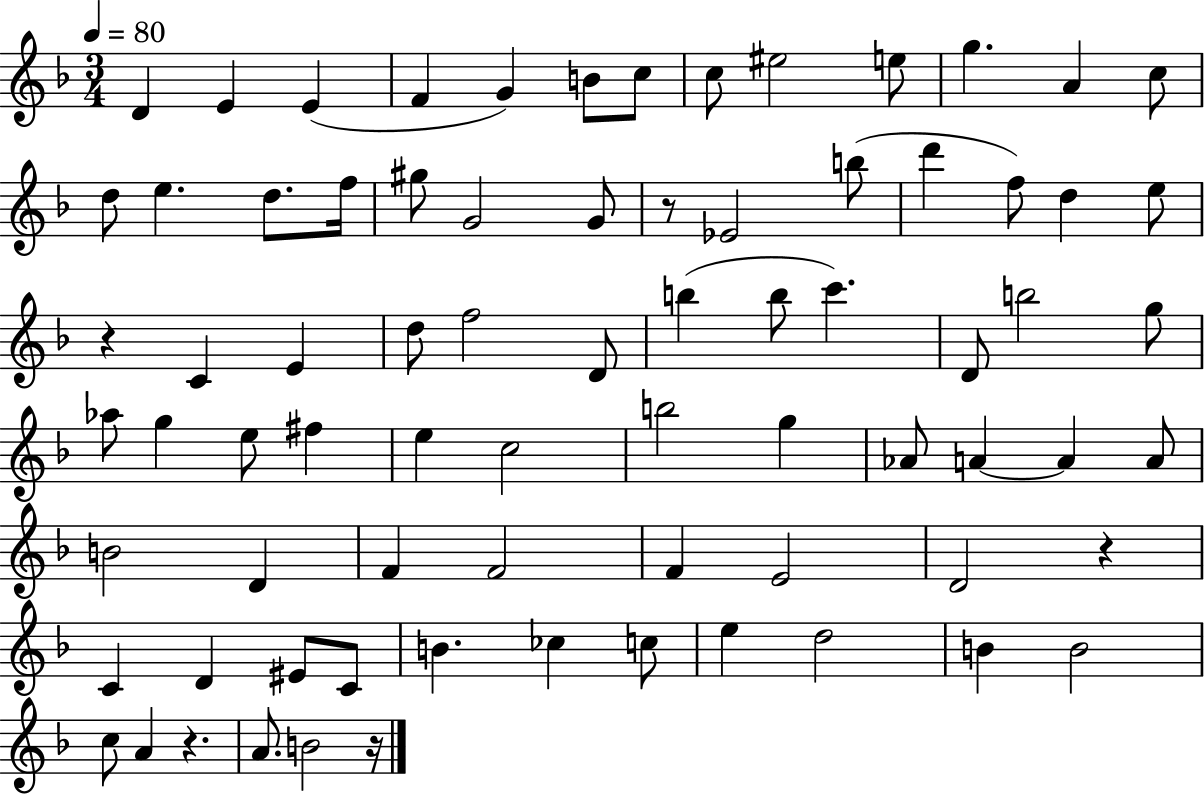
D4/q E4/q E4/q F4/q G4/q B4/e C5/e C5/e E#5/h E5/e G5/q. A4/q C5/e D5/e E5/q. D5/e. F5/s G#5/e G4/h G4/e R/e Eb4/h B5/e D6/q F5/e D5/q E5/e R/q C4/q E4/q D5/e F5/h D4/e B5/q B5/e C6/q. D4/e B5/h G5/e Ab5/e G5/q E5/e F#5/q E5/q C5/h B5/h G5/q Ab4/e A4/q A4/q A4/e B4/h D4/q F4/q F4/h F4/q E4/h D4/h R/q C4/q D4/q E#4/e C4/e B4/q. Cb5/q C5/e E5/q D5/h B4/q B4/h C5/e A4/q R/q. A4/e. B4/h R/s